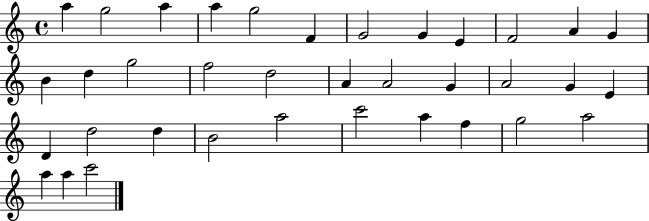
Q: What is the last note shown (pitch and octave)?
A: C6